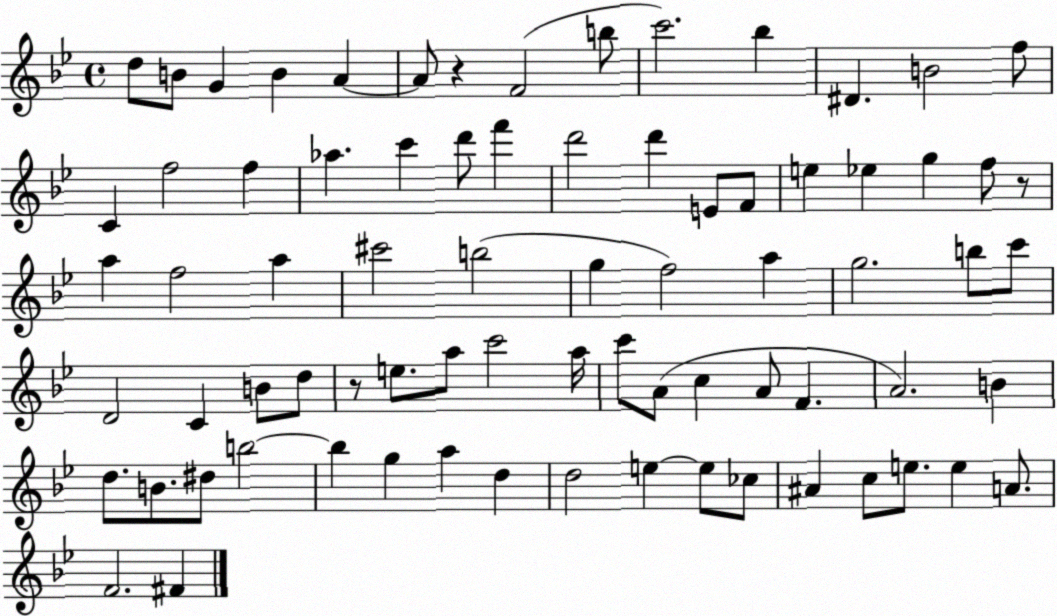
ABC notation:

X:1
T:
M:C
L:1/8
K:Bb
d =B G2 =B2 A2- | A z2 (F4 =b | c'6) b2 | ^D3 =B4 f |
C2 f4 f2 | _a3 c'2 d' f'2 | d'4 d'2 =E F | =e2 _e2 g2 f z |
a2 f4 a2 | ^c'4 (=b4 | g2 f4) a2 | g6 =b c' |
D4 C2 =B d | z =e3/2 a c'4 a/2 | c' (A c2 A F3 | A6) =B2 |
d3/2 =B3/2 ^d =b4- | =b2 g2 a2 d2 | d4 =e2- =e _c | ^A2 c =e3/2 =e2 =A3/2 |
F6 ^F2 |]